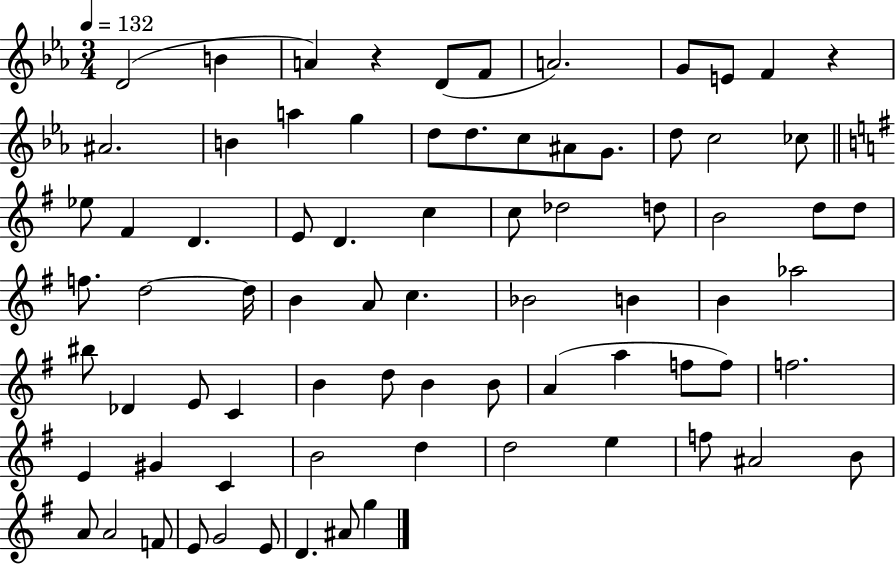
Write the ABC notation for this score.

X:1
T:
M:3/4
L:1/8
Q:1/4=132
K:Eb
(D4 =B2 | =A2) z2 (D F | =A6) | G =E F2 z2 |
^A6 | =B2 =a2 g2 | d d3/2 c ^A G3/2 | d c4 _c ||
K:Em
_e F2 D3 | E D3 c2 | c _d4 =d | B4 d d |
=f3/2 d4- d/2 | B2 A c3 | _B4 =B2 | B2 _a4 |
^b _D2 E C2 | B2 d B2 B | (A2 a2 =f =f) | =f6 |
E2 ^G2 C2 | B4 d2 | d4 e2 | =f ^A4 B |
A A4 =F | E G4 E | D3 ^A g2 |]